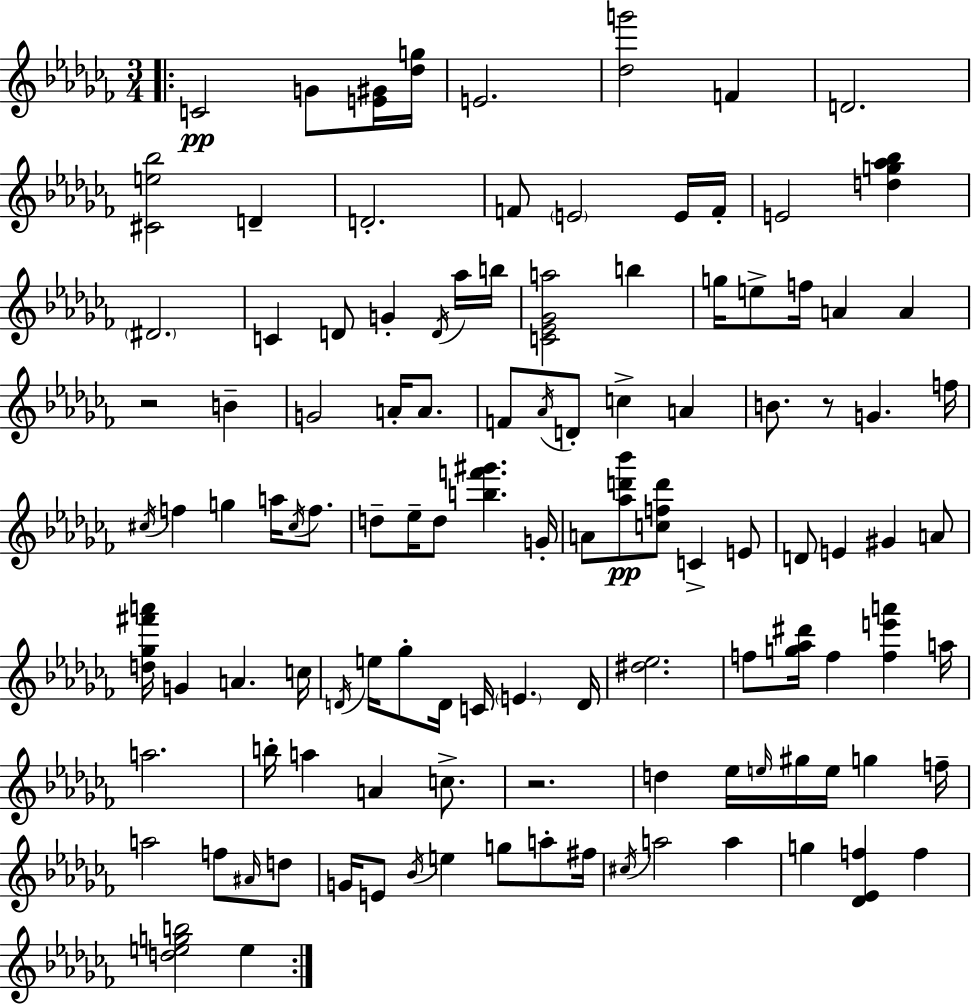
C4/h G4/e [E4,G#4]/s [Db5,G5]/s E4/h. [Db5,G6]/h F4/q D4/h. [C#4,E5,Bb5]/h D4/q D4/h. F4/e E4/h E4/s F4/s E4/h [D5,G5,Ab5,Bb5]/q D#4/h. C4/q D4/e G4/q {D4/s} Ab5/s B5/s [C4,Eb4,Gb4,A5]/h B5/q G5/s E5/e F5/s A4/q A4/q R/h B4/q G4/h A4/s A4/e. F4/e {Ab4/s} D4/e C5/q A4/q B4/e. R/e G4/q. F5/s {C#5/s} F5/q G5/q A5/s {C#5/s} F5/e. D5/e Eb5/s D5/e [B5,F6,G#6]/q. G4/s A4/e [Ab5,D6,Bb6]/e [C5,F5,D6]/e C4/q E4/e D4/e E4/q G#4/q A4/e [D5,Gb5,F#6,A6]/s G4/q A4/q. C5/s {D4/s} E5/s Gb5/e D4/s C4/s E4/q. D4/s [D#5,Eb5]/h. F5/e [G5,Ab5,D#6]/s F5/q [F5,E6,A6]/q A5/s A5/h. B5/s A5/q A4/q C5/e. R/h. D5/q Eb5/s {E5/s} G#5/s E5/s G5/q F5/s A5/h F5/e {A#4/s} D5/e G4/s E4/e {Bb4/s} E5/q G5/e A5/e F#5/s {C#5/s} A5/h A5/q G5/q [Db4,Eb4,F5]/q F5/q [D5,E5,G5,B5]/h E5/q